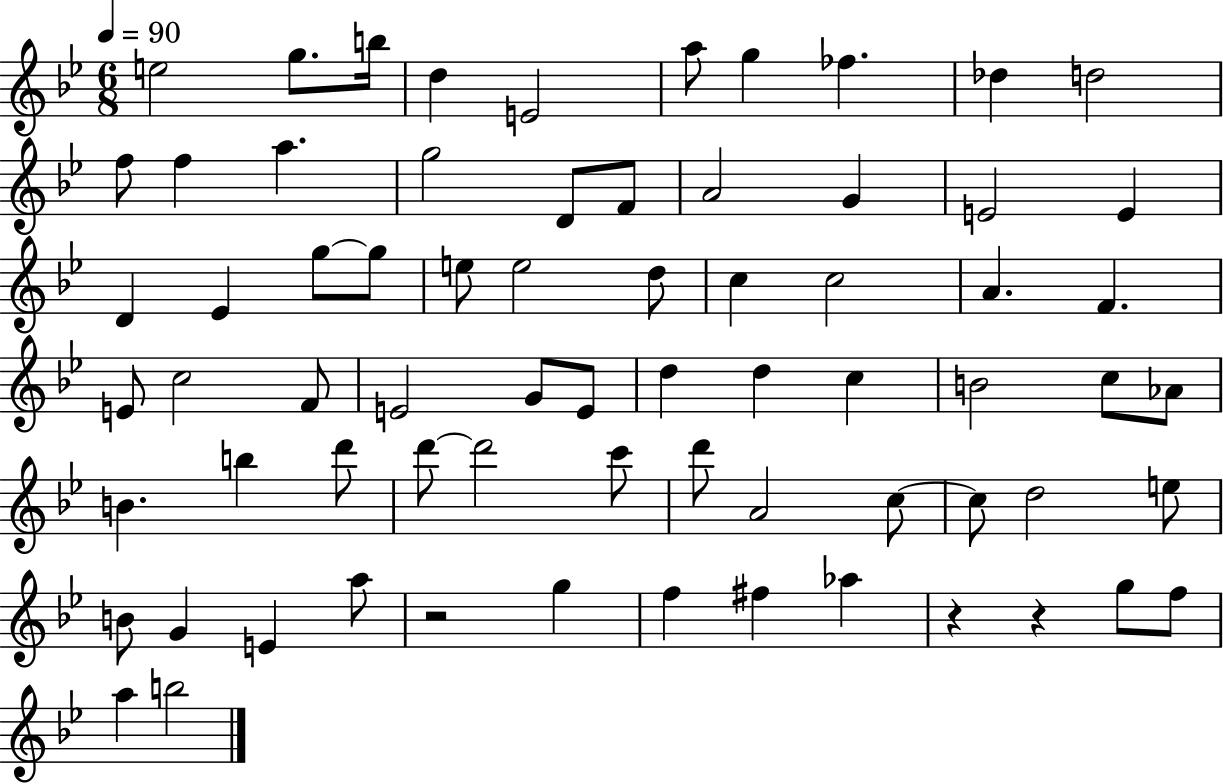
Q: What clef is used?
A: treble